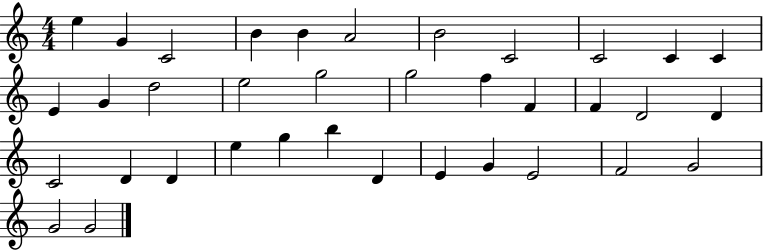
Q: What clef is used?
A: treble